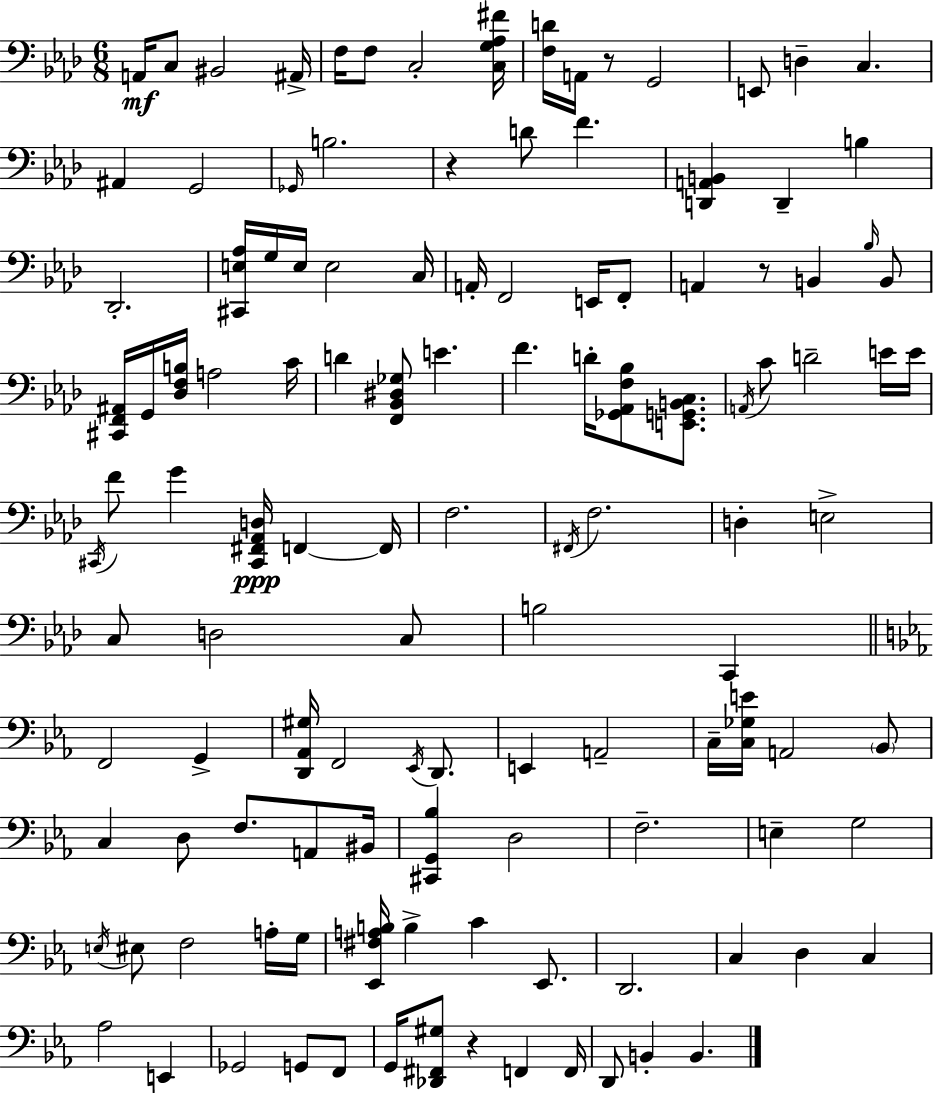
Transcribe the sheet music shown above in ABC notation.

X:1
T:
M:6/8
L:1/8
K:Ab clef=bass
!mf!=A,,/2 C, ^B,,4 !accent!^A,,/2 | F,/2 F, .C,4 [C,G,A,^F]/2 | [F,=D]/2 =A,,/2 z G,,4 | =E,, !tenuto!=D,2 C,3 |
^A,,2 G,,4 | {_G,,/2} =B,6 | z2 =D F3 | [=D,,=A,,=B,,]2 !tenuto!=D,,2 =B,2 |
.D,,6 | [^C,,=E,A,]/2 G,/2 =E,/2 =E,4 =C,/2 | .=A,,/2 F,,4 =E,,/2 .F,, | =A,,2 z =B,,2 {_B,/2} =B,, |
[^C,,F,,^A,,]/2 G,,/2 [D,F,=B,]/2 =A,4 =C/2 | =D2 [F,,B,,^D,_G,] =E3 | F3 .=D/2 [_G,,A,,F,B,] [=E,,=G,,=B,,C,]3/2 | {/=A,,/2} C !tenuto!=D4 =E/2 =E/2 |
{/^C,,/2} F G2 !ppp![^C,,^F,,A,,=D,]/2 =F,,2- =F,,/2 | F,6 | {/^F,,/2} =F,6 | .=D,2 !accent!=E,4 |
C, =D,4 C, | =B,4 C,,2 ||
K:Eb clef=bass
F,,4 !accent!G,,2 | [D,,A,,^G,]/2 F,,4 {/E,,/2} D,,3/2 | =E,,2 !tenuto!=A,,4 | !tenuto!C,/2 [C,_G,=E]/2 =A,,4 B,, |
C,2 D, F,3/2 =A,, ^B,,/2 | [^C,,G,,B,]2 D,4 | !tenuto!F,6 | !tenuto!=E,2 G,4 |
{/=E,/2} ^E, F,4 .=A,/2 G,/2 | [E,,^F,=A,=B,]/2 !accent!=B,2 C2 E,,3/2 | D,,6 | C,2 D,2 C,2 |
A,4 =E,,2 | _G,,4 =G,, F,, | G,,/2 [_D,,^F,,^G,] z2 =F,,2 =F,,/2 | D,, .=B,,2 =B,,3 |]